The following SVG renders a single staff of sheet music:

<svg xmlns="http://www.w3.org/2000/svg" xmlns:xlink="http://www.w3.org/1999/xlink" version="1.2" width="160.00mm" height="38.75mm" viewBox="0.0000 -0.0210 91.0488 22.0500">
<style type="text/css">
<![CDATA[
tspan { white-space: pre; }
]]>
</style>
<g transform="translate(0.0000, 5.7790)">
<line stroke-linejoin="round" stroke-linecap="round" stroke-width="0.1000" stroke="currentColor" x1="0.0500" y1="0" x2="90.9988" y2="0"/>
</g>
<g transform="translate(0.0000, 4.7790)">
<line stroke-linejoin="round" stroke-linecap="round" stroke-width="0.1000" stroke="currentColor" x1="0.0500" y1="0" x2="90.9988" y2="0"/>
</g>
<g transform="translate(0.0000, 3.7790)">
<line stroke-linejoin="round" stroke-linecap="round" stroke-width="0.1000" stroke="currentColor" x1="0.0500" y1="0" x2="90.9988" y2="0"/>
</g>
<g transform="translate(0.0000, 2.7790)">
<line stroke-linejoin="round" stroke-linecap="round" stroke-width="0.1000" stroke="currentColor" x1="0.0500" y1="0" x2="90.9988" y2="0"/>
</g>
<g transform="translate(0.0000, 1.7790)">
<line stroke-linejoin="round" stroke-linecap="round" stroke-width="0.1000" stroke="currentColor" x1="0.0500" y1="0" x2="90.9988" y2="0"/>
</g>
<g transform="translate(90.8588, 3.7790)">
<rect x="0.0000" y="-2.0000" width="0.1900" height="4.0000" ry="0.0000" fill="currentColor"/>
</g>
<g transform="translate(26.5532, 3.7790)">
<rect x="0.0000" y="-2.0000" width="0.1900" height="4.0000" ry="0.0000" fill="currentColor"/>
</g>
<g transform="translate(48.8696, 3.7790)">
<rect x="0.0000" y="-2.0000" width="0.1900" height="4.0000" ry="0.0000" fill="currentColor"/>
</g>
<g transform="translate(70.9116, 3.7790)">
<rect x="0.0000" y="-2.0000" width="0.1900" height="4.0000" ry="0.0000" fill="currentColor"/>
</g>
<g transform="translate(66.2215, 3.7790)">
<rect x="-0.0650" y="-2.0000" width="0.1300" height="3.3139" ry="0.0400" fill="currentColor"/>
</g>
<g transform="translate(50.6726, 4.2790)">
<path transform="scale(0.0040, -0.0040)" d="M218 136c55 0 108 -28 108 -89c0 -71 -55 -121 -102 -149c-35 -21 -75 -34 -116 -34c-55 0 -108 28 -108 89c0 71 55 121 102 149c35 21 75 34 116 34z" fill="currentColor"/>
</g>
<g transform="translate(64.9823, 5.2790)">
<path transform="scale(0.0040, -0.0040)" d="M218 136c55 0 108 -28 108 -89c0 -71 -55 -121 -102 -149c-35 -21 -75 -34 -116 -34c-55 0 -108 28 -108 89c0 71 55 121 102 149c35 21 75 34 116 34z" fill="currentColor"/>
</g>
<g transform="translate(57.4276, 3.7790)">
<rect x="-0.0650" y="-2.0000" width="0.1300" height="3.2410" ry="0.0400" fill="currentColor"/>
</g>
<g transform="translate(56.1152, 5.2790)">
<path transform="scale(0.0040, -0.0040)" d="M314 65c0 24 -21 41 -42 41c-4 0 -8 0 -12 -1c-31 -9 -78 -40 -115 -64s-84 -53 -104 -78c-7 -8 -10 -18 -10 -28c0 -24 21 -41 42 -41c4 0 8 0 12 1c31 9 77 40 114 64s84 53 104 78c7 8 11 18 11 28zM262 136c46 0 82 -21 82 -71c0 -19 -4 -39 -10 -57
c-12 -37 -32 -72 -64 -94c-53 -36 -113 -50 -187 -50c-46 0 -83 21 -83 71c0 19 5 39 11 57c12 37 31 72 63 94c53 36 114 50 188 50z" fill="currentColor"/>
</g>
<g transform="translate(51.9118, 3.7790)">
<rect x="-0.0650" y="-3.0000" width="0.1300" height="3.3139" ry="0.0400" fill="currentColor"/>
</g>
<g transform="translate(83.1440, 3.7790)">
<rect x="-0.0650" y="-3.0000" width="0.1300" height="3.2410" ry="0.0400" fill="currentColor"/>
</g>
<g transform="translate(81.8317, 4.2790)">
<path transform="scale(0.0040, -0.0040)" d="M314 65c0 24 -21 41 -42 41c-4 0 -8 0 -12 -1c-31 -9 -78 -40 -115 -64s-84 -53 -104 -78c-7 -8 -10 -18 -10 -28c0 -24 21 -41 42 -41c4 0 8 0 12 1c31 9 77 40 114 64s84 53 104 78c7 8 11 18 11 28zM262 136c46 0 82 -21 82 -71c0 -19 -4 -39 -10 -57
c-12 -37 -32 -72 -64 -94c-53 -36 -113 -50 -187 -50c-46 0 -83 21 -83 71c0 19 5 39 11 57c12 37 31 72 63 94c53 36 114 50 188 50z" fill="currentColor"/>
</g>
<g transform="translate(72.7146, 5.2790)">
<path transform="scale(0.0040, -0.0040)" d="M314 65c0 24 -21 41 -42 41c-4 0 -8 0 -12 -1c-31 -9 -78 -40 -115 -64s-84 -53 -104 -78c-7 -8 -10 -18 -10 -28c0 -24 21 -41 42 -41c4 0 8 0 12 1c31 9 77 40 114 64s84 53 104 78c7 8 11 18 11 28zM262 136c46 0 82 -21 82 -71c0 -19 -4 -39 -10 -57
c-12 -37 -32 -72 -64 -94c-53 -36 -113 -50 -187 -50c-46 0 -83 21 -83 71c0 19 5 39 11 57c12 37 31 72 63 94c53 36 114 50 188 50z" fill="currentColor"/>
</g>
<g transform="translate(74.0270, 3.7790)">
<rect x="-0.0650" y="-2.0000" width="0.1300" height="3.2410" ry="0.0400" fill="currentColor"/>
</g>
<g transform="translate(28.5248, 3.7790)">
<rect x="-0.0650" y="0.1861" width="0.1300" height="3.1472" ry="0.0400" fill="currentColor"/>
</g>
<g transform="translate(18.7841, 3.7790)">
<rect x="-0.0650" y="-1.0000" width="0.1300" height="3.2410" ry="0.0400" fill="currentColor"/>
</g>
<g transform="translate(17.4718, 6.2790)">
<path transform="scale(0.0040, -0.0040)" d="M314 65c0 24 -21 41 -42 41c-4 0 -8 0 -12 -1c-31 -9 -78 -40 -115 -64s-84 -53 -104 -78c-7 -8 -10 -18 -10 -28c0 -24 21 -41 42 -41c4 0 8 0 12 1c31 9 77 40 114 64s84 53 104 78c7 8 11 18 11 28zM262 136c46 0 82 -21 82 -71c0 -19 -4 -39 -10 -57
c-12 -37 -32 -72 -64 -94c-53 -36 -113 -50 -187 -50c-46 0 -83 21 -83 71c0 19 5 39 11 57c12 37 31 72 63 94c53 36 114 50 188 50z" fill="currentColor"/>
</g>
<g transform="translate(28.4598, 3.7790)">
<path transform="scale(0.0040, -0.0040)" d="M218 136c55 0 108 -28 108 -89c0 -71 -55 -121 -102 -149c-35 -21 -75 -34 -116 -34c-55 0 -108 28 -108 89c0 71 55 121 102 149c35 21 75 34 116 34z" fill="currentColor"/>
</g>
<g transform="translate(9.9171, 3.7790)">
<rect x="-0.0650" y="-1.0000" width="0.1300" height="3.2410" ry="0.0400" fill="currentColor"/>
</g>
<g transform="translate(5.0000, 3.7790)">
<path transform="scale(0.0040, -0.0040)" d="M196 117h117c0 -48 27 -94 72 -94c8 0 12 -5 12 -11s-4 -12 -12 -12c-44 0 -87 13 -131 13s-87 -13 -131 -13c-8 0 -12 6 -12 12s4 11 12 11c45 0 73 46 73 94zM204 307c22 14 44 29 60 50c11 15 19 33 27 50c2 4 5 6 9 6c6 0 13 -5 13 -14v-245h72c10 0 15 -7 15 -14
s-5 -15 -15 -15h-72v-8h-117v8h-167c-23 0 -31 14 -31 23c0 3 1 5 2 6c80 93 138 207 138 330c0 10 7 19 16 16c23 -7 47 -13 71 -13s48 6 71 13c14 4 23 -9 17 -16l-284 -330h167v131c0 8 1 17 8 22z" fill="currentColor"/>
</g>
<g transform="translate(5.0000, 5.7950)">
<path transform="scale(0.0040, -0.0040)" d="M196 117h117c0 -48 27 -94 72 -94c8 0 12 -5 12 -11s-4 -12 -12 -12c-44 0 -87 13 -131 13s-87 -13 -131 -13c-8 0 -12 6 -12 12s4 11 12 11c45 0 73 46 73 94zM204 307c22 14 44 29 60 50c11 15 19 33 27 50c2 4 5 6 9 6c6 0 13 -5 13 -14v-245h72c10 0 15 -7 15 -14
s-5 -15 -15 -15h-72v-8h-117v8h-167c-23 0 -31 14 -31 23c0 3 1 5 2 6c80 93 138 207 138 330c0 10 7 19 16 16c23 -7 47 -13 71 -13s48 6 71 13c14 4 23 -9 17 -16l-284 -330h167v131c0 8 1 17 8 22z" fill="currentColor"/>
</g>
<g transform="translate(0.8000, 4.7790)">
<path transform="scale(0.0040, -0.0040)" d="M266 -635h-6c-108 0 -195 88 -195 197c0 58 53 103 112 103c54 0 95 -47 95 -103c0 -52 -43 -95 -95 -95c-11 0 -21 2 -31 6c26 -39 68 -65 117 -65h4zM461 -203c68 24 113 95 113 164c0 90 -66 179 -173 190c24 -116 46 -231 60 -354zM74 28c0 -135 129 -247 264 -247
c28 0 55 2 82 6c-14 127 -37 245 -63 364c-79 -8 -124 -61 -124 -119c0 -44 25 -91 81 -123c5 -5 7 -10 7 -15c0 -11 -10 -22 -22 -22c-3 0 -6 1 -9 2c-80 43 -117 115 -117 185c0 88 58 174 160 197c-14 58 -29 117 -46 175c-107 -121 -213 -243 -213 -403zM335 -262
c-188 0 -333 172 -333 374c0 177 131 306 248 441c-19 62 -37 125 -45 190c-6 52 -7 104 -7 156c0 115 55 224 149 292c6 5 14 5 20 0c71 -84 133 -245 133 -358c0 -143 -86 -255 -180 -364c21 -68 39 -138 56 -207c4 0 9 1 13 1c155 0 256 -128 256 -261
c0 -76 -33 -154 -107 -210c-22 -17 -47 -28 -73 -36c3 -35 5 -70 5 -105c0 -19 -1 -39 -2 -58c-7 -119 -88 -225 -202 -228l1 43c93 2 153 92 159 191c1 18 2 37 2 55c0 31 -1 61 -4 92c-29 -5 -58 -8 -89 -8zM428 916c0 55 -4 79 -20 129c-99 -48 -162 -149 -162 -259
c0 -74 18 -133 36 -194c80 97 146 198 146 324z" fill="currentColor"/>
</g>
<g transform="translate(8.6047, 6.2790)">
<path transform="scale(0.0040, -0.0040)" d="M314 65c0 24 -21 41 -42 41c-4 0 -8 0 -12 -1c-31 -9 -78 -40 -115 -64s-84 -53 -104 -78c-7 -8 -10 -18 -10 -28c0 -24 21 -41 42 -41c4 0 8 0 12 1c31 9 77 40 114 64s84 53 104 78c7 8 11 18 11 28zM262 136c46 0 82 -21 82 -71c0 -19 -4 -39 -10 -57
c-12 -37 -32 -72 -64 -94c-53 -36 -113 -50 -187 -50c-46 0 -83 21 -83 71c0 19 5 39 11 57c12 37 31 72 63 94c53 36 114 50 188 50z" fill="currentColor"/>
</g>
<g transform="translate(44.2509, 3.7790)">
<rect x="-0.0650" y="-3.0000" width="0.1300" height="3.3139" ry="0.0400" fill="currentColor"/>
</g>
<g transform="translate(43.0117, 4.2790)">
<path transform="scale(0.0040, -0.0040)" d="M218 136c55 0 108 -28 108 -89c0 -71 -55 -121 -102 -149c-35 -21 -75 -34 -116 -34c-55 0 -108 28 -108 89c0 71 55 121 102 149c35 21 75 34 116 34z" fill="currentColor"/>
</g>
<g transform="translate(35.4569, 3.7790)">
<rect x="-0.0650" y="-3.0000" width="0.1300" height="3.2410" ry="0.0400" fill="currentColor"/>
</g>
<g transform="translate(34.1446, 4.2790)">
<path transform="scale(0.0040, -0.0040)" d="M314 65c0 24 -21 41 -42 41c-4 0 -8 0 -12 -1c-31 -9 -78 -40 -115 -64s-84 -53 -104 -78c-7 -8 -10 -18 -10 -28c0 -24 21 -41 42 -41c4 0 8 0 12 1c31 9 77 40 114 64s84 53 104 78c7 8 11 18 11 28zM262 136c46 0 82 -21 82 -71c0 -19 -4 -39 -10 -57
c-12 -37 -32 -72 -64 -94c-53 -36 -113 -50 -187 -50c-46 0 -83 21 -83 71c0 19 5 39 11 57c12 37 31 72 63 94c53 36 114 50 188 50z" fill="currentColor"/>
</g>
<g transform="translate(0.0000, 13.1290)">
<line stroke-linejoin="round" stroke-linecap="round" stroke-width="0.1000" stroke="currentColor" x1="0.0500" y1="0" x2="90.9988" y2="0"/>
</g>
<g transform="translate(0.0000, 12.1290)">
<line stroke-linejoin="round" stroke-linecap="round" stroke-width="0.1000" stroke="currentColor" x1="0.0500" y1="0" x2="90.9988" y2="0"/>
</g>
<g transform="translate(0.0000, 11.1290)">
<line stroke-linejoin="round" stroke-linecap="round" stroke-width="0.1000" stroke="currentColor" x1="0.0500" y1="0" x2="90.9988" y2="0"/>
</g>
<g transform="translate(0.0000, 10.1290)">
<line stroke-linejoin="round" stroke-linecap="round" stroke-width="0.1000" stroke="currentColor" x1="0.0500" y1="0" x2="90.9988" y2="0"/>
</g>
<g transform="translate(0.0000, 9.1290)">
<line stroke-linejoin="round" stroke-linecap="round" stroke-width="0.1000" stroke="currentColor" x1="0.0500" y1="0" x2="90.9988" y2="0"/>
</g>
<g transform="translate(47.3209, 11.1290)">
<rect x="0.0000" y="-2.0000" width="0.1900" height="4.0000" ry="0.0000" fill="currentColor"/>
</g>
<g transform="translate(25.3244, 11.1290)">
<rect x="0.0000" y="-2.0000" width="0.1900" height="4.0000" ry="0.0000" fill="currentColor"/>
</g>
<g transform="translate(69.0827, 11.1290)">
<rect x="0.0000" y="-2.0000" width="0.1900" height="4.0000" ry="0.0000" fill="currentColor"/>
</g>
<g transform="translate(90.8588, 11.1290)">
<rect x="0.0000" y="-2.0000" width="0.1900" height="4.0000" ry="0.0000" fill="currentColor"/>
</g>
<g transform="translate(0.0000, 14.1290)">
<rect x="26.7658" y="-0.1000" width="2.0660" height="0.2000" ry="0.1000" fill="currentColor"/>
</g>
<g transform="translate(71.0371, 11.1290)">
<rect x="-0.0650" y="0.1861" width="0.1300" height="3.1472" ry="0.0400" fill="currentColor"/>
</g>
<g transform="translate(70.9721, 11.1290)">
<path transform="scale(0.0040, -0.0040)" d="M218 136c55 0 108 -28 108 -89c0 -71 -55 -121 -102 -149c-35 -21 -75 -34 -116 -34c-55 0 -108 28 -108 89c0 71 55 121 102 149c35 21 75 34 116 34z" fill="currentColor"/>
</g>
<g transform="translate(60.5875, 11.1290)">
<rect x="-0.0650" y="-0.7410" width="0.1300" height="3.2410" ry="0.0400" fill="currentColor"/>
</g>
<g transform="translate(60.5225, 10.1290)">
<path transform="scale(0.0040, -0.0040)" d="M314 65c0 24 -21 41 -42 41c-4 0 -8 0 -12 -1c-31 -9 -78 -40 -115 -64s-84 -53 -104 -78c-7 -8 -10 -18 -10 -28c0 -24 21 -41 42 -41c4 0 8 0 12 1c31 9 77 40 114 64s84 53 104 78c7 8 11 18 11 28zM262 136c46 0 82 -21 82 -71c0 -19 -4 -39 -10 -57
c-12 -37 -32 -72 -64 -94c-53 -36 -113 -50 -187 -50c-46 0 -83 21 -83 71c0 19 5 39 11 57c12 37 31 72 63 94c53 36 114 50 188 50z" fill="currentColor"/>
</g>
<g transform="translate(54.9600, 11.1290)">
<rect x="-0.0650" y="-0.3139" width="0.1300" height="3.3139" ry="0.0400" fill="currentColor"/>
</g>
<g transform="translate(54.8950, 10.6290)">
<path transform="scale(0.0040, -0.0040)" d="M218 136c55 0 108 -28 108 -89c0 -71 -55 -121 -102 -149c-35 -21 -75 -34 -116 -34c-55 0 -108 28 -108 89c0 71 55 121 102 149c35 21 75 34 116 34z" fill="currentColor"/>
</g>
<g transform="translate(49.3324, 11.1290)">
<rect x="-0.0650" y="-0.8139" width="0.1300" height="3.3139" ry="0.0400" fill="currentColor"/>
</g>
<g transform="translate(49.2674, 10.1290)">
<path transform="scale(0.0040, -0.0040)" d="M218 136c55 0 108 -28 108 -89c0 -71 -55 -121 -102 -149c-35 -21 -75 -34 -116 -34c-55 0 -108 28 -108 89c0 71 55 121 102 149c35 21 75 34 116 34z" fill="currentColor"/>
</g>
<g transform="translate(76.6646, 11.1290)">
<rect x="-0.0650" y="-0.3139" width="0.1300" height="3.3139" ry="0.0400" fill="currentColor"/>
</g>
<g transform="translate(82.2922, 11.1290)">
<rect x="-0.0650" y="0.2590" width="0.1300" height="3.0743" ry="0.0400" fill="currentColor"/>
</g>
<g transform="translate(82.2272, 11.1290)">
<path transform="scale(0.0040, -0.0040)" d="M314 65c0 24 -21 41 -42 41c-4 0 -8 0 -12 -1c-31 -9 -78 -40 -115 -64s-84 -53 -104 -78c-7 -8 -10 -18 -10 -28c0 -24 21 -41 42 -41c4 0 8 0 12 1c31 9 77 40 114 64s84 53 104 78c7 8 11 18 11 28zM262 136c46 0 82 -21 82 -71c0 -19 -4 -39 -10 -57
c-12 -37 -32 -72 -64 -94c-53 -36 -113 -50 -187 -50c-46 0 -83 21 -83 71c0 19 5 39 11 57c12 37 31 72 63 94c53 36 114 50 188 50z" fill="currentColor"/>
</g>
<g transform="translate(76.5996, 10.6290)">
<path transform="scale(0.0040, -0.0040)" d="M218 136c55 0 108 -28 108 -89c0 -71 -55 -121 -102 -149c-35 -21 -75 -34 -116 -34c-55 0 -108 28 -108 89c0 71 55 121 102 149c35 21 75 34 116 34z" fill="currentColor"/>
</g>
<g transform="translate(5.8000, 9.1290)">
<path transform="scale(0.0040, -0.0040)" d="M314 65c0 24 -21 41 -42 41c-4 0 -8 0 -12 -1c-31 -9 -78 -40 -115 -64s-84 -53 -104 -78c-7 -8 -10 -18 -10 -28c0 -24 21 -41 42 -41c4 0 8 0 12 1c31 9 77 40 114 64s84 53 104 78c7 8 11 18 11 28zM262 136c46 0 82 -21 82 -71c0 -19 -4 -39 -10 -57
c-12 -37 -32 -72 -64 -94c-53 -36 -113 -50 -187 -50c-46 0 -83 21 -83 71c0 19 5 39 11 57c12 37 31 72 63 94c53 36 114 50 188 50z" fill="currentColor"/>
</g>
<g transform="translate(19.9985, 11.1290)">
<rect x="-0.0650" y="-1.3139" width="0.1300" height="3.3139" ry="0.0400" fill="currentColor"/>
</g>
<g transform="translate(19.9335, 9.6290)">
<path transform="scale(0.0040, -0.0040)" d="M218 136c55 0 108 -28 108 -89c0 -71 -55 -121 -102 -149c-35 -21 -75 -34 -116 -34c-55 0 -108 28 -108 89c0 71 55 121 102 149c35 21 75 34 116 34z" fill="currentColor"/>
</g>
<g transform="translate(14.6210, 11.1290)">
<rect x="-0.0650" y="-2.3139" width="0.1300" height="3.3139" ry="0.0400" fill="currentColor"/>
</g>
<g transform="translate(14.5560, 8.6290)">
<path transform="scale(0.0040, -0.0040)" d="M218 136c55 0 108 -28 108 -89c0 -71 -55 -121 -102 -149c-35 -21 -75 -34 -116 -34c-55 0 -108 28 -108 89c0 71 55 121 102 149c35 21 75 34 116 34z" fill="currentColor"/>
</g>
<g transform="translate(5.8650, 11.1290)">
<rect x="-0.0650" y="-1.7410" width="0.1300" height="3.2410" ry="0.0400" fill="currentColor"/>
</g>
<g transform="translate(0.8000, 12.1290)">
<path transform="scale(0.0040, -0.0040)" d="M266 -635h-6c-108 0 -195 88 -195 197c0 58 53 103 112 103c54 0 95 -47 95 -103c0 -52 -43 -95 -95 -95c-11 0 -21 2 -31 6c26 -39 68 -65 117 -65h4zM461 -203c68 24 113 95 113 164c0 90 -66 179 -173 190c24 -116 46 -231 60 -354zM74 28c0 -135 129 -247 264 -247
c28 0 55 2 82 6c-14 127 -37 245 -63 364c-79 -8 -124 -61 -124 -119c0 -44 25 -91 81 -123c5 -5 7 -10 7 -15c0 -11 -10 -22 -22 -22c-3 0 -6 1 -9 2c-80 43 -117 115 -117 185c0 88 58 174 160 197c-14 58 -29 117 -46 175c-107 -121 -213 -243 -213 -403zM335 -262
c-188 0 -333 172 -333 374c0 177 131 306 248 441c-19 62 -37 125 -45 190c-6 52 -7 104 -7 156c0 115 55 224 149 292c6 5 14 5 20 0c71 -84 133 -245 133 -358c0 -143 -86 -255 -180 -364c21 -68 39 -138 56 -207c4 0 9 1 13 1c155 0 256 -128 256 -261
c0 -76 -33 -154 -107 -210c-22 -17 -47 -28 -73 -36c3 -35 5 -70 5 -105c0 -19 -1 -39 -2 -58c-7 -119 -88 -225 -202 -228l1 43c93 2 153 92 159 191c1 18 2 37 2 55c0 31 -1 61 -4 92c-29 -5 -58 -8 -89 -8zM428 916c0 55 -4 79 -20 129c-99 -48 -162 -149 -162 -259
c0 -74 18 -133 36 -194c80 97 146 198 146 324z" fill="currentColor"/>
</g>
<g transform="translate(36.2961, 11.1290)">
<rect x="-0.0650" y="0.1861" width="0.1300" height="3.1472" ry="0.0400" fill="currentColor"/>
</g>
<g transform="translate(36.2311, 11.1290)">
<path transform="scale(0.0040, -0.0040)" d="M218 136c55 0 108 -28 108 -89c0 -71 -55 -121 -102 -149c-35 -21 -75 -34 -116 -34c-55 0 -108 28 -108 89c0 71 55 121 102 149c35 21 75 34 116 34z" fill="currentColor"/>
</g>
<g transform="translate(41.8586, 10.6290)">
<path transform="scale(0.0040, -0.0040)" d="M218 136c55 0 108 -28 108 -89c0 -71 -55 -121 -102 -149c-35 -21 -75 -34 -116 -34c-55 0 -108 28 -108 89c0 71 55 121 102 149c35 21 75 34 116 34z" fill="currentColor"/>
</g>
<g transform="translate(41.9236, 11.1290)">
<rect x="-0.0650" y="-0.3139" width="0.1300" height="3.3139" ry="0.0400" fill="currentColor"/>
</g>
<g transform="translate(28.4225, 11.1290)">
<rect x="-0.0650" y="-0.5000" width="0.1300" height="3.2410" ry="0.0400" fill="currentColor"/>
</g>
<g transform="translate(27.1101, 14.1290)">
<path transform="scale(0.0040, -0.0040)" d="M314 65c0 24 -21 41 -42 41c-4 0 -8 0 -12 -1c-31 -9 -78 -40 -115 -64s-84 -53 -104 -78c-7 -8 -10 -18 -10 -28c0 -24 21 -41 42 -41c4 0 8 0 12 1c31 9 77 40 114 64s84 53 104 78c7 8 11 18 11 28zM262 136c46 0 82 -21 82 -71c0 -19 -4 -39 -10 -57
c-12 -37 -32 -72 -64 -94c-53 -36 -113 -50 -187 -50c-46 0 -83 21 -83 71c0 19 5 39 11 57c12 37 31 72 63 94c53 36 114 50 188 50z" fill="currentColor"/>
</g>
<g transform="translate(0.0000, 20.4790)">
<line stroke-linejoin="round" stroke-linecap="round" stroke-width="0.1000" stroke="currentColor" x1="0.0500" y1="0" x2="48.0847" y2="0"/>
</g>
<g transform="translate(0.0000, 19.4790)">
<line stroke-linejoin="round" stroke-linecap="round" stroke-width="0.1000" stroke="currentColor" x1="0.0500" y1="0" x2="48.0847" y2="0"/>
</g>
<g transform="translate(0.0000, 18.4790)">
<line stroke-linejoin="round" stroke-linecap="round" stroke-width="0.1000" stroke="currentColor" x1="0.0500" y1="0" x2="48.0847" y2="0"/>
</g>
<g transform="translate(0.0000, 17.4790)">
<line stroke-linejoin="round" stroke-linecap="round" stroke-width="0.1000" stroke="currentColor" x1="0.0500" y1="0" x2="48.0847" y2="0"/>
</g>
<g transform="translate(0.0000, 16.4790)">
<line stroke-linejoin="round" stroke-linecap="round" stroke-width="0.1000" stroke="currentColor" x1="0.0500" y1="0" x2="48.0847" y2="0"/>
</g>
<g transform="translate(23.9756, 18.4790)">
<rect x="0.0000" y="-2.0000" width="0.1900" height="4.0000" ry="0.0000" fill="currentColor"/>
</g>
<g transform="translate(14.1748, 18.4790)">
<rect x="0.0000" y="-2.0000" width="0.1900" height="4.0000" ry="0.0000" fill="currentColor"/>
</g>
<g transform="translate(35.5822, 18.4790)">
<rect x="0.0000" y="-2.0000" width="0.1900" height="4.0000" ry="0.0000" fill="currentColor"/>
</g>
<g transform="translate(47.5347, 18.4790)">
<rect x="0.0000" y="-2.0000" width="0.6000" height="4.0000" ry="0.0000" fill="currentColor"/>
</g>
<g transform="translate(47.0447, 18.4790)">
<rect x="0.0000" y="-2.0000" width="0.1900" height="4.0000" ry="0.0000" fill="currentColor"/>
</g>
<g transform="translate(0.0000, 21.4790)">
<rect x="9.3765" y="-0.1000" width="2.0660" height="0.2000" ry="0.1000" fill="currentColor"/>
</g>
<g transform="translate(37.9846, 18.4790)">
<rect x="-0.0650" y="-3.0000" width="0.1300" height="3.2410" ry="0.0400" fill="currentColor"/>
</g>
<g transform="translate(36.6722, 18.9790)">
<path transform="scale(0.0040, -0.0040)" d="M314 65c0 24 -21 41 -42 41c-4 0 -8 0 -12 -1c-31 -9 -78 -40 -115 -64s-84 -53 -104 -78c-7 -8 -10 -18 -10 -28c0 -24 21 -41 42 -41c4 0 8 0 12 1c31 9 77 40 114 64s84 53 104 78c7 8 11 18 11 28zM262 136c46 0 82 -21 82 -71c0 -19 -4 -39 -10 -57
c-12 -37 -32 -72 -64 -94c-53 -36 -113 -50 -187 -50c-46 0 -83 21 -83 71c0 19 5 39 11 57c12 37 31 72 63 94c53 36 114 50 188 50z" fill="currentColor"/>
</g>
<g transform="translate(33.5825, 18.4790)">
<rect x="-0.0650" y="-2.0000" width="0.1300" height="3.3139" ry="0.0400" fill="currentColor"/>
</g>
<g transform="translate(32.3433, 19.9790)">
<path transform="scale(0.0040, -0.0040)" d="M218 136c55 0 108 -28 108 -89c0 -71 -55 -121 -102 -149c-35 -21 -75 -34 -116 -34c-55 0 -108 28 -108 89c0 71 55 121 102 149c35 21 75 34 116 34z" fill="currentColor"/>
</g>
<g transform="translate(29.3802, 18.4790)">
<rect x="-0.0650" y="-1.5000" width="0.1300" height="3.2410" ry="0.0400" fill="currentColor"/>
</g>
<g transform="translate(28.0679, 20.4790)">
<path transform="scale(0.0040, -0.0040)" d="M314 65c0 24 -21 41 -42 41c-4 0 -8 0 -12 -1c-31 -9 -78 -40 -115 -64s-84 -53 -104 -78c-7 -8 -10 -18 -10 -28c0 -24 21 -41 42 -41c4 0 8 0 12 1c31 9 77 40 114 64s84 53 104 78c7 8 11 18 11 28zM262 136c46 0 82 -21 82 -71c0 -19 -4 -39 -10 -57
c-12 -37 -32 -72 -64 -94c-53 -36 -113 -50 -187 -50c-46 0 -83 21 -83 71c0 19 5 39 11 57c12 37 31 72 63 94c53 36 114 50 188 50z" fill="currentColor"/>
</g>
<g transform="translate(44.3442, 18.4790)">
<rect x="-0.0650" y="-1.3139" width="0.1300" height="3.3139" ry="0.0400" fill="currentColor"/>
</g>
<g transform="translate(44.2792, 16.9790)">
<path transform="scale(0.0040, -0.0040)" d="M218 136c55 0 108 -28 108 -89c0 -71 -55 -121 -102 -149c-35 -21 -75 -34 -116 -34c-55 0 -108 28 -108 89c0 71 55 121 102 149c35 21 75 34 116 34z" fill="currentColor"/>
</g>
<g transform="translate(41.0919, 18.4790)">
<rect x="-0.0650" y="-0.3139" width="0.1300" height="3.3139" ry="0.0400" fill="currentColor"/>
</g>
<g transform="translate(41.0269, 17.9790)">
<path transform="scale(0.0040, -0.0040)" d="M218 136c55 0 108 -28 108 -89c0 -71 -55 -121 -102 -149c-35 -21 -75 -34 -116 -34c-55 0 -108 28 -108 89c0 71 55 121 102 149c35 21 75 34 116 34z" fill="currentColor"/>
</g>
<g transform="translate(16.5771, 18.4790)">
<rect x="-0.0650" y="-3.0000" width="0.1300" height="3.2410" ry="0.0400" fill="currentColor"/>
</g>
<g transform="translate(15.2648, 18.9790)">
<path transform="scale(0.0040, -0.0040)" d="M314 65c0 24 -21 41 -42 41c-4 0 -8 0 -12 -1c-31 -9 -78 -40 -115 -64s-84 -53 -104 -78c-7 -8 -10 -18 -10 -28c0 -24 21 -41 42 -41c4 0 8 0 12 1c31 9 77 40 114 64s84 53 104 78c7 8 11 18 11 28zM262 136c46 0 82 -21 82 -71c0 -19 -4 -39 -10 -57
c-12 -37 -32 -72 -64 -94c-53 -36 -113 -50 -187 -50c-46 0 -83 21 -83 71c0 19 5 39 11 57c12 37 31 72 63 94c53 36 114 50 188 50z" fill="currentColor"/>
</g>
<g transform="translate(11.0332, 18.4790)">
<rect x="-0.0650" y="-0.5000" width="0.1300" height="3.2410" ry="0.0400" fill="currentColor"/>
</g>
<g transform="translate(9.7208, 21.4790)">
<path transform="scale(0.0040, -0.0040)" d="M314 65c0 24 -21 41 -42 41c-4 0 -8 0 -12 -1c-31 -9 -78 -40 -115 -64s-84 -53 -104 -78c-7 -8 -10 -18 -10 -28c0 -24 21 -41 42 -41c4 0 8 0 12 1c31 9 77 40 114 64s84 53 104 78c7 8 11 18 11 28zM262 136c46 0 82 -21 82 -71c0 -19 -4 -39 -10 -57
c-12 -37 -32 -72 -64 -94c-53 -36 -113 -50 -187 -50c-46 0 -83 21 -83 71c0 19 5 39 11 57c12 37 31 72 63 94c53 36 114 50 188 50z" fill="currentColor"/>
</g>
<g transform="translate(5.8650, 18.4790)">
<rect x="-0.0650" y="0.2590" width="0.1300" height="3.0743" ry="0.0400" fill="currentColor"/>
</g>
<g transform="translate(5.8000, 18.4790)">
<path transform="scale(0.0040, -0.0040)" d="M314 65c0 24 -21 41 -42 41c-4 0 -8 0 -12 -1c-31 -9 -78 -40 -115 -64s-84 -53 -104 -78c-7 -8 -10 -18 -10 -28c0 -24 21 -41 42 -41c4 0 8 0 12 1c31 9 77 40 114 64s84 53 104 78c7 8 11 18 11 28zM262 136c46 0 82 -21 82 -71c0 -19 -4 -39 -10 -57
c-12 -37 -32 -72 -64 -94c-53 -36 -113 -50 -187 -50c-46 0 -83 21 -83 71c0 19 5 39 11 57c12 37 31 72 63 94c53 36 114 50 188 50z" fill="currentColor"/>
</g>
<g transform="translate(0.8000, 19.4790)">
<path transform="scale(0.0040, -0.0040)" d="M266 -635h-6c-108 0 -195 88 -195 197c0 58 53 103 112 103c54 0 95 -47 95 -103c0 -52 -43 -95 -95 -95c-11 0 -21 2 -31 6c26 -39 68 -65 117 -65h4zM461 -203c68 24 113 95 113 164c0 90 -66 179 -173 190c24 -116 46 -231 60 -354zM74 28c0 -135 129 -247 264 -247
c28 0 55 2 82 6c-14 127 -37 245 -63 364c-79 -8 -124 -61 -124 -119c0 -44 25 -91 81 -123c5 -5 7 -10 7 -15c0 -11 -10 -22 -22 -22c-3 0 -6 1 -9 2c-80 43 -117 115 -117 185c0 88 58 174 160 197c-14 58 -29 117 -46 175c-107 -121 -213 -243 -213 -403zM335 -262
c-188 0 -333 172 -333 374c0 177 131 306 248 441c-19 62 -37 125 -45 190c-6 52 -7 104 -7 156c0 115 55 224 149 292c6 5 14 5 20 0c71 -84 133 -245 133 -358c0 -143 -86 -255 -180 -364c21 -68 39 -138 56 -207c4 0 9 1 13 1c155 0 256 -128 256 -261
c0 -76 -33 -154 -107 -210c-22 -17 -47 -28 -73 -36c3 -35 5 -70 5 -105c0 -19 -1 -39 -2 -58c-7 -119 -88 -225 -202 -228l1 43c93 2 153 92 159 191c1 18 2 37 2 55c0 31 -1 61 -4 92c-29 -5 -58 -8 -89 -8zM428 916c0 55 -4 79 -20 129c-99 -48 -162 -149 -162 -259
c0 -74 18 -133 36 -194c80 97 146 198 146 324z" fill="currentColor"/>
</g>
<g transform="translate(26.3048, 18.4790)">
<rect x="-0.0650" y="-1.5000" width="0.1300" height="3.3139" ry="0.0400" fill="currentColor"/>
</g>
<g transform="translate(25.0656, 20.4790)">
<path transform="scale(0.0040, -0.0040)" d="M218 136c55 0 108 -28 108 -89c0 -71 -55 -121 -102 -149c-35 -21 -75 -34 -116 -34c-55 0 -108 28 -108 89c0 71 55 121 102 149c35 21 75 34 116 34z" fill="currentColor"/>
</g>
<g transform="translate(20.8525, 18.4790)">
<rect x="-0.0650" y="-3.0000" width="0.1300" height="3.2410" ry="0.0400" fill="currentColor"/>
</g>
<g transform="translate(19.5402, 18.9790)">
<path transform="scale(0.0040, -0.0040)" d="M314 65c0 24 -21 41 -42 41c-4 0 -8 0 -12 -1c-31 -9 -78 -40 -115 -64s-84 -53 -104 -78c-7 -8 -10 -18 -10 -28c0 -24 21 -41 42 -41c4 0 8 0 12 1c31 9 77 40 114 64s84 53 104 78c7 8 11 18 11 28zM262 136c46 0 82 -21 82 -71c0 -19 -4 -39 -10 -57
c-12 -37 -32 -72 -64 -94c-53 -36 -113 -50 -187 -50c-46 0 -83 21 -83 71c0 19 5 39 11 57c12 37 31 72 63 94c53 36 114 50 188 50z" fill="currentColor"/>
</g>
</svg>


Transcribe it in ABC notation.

X:1
T:
M:4/4
L:1/8
K:C
D4 D4 | B2 A4 A2 | A2 F4 F2 | F4 A4 |
f4 g2 e2 | C4 B2 c2 | d2 c2 d4 | B2 c2 B4 |
B4 C4 | A4 A4 | E2 E4 F2 | A4 c2 e2 |]